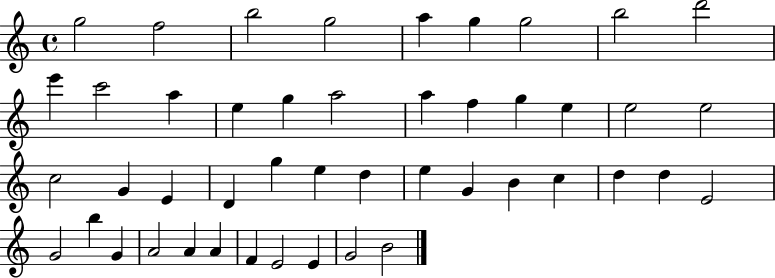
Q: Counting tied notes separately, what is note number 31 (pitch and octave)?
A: B4